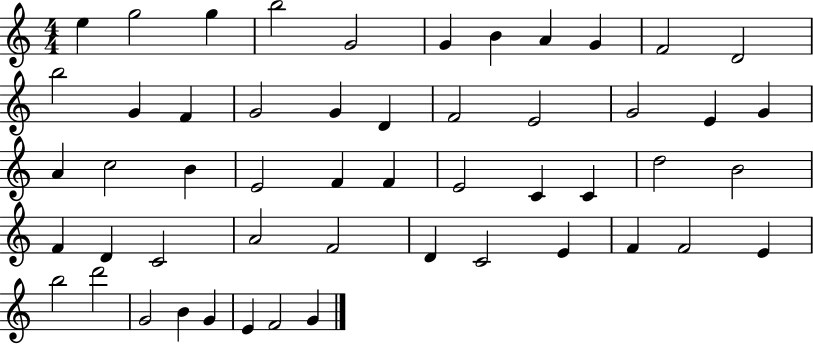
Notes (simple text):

E5/q G5/h G5/q B5/h G4/h G4/q B4/q A4/q G4/q F4/h D4/h B5/h G4/q F4/q G4/h G4/q D4/q F4/h E4/h G4/h E4/q G4/q A4/q C5/h B4/q E4/h F4/q F4/q E4/h C4/q C4/q D5/h B4/h F4/q D4/q C4/h A4/h F4/h D4/q C4/h E4/q F4/q F4/h E4/q B5/h D6/h G4/h B4/q G4/q E4/q F4/h G4/q